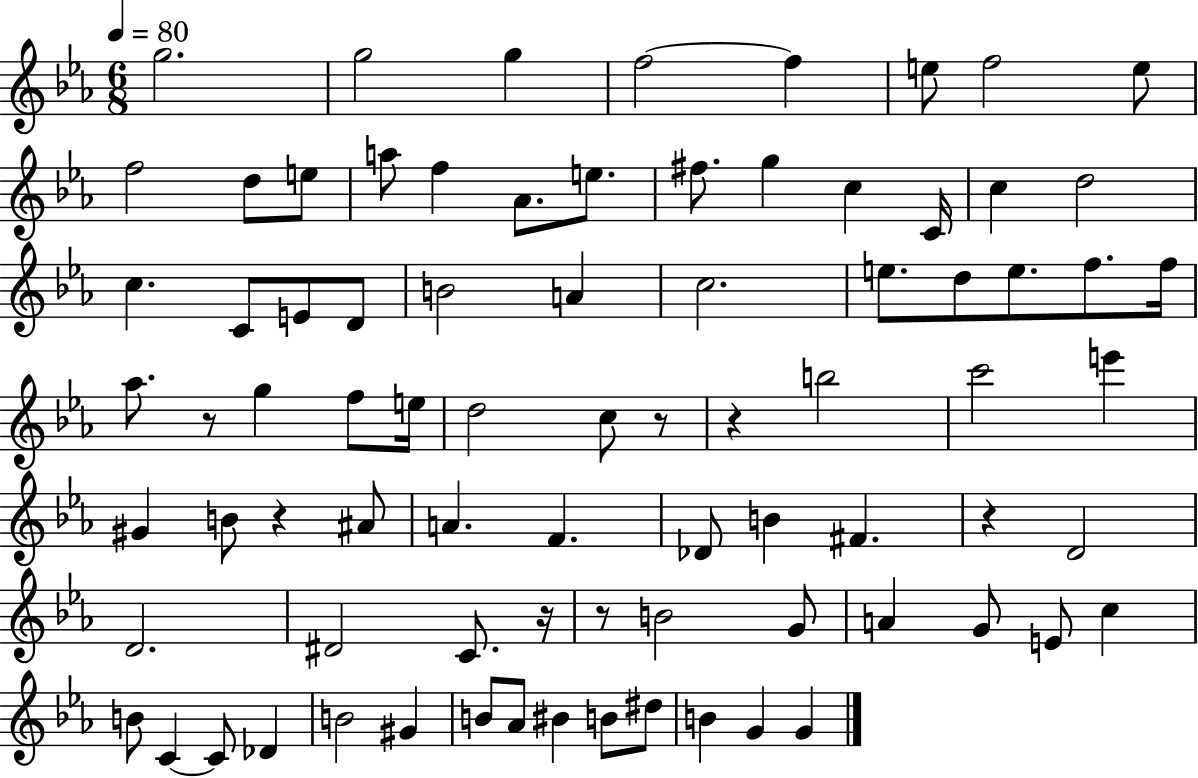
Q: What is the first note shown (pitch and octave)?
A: G5